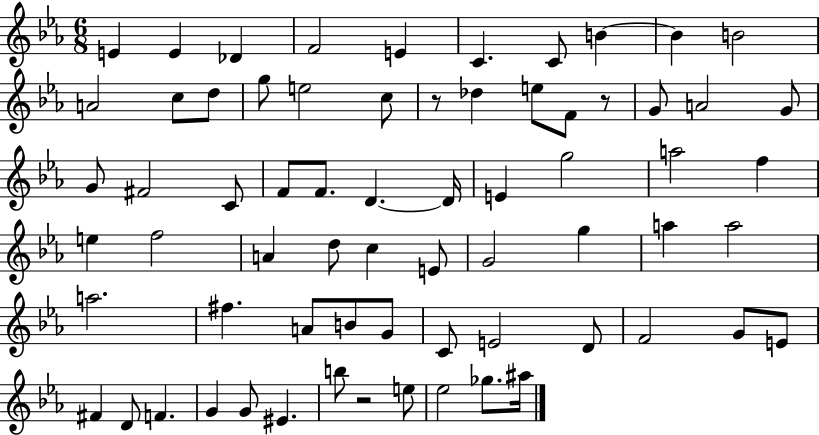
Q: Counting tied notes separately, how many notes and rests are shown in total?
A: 68